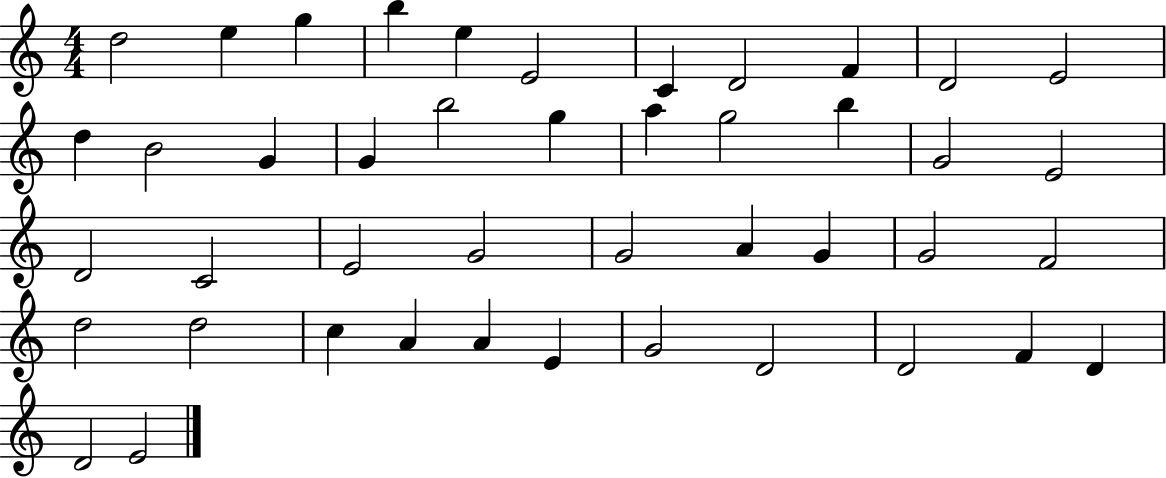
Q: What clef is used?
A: treble